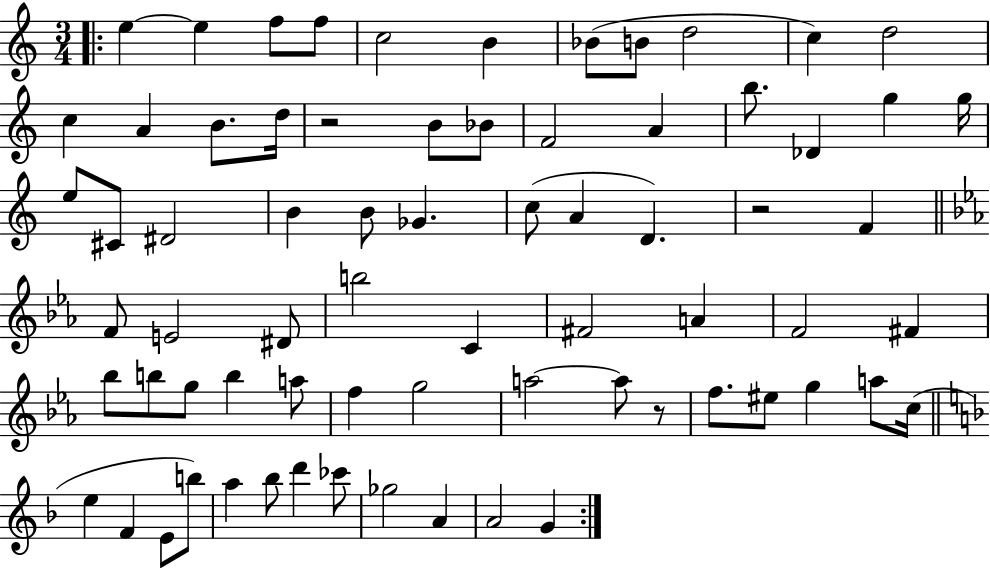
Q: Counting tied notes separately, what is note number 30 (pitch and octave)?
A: C5